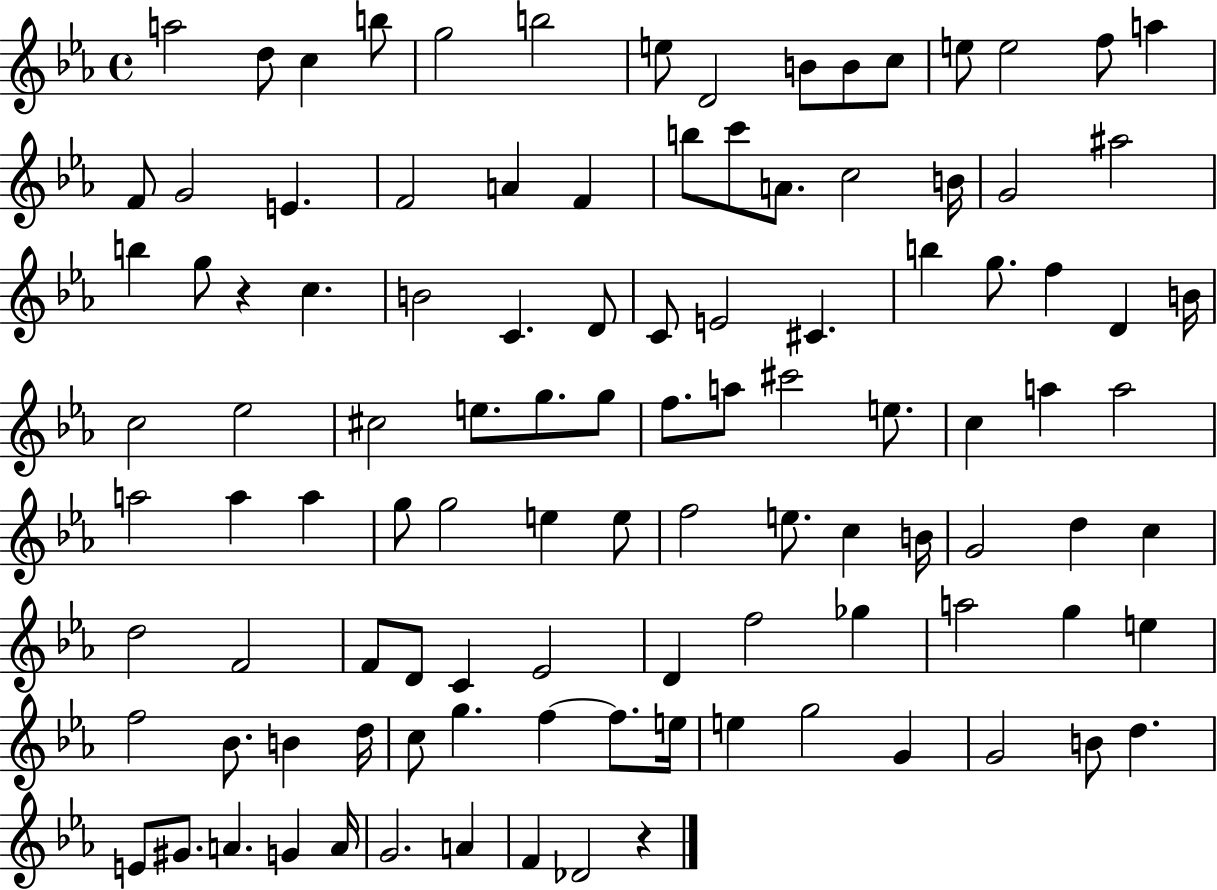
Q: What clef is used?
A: treble